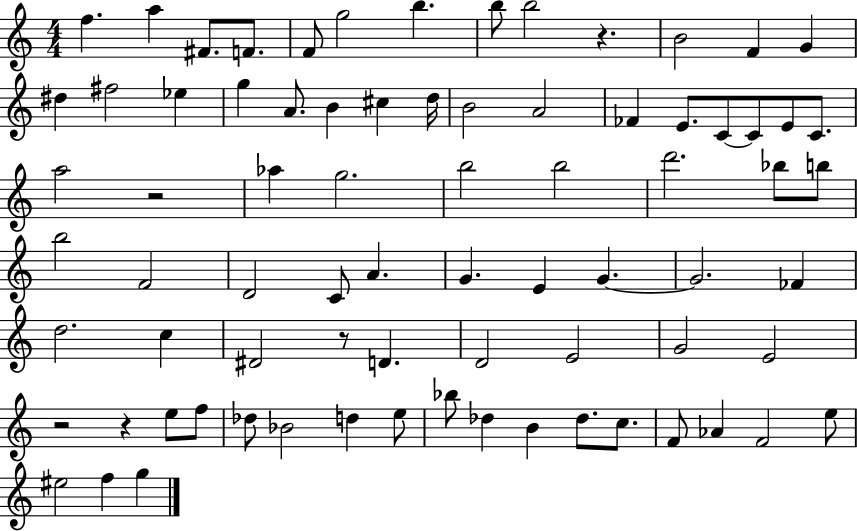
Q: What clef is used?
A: treble